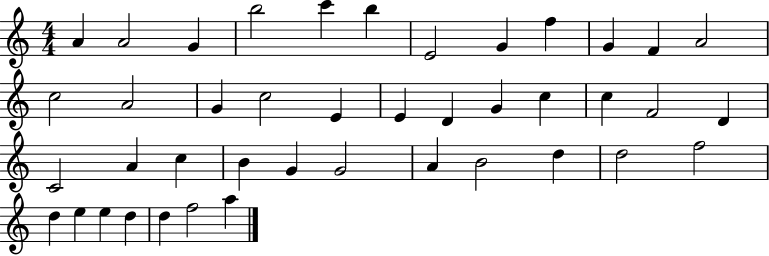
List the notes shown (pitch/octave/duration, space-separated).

A4/q A4/h G4/q B5/h C6/q B5/q E4/h G4/q F5/q G4/q F4/q A4/h C5/h A4/h G4/q C5/h E4/q E4/q D4/q G4/q C5/q C5/q F4/h D4/q C4/h A4/q C5/q B4/q G4/q G4/h A4/q B4/h D5/q D5/h F5/h D5/q E5/q E5/q D5/q D5/q F5/h A5/q